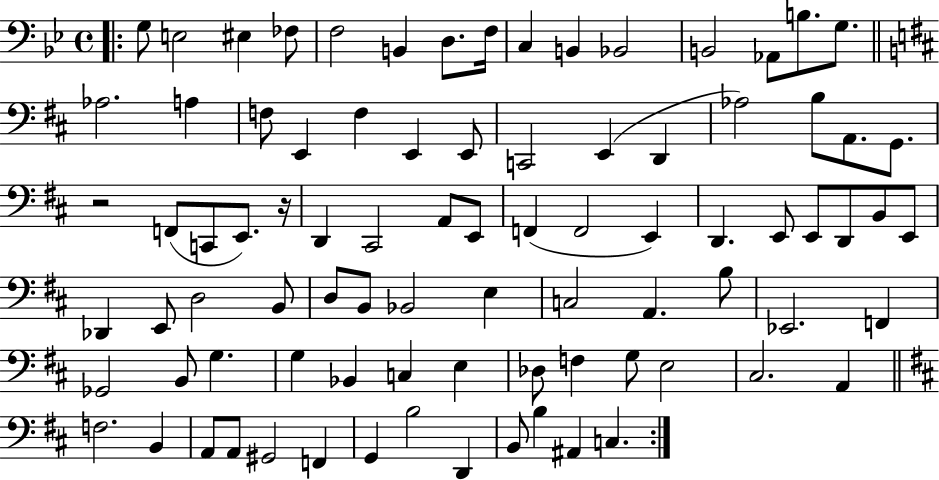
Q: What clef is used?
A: bass